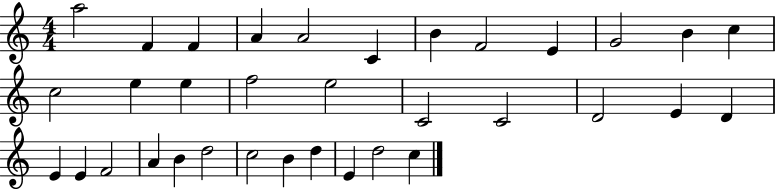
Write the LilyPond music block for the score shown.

{
  \clef treble
  \numericTimeSignature
  \time 4/4
  \key c \major
  a''2 f'4 f'4 | a'4 a'2 c'4 | b'4 f'2 e'4 | g'2 b'4 c''4 | \break c''2 e''4 e''4 | f''2 e''2 | c'2 c'2 | d'2 e'4 d'4 | \break e'4 e'4 f'2 | a'4 b'4 d''2 | c''2 b'4 d''4 | e'4 d''2 c''4 | \break \bar "|."
}